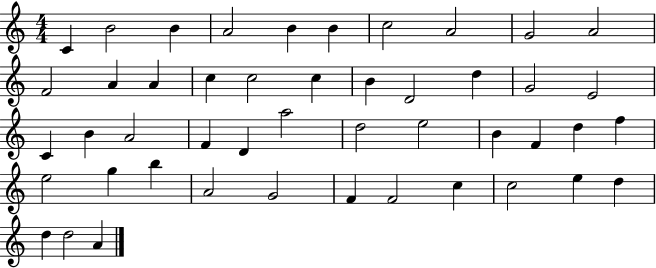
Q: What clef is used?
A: treble